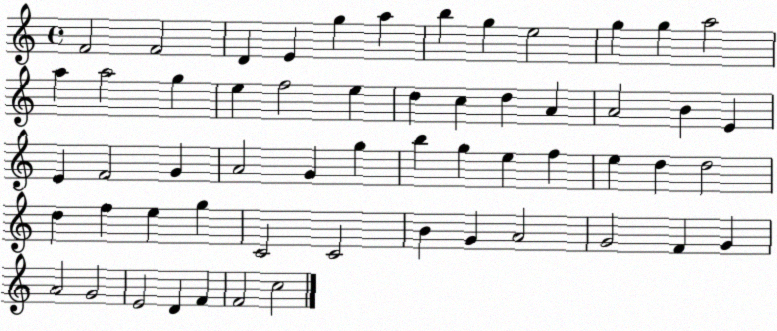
X:1
T:
M:C
L:1/8
K:C
F4 F4 | D2 E2 g2 a2 | b2 g2 e4 | g2 g2 a4 |
a2 a4 g2 | e2 f4 e2 | d2 c2 d2 A2 | A4 B2 E2 |
E2 F4 G2 | A4 G2 g2 | b2 g2 e2 f2 | e2 d2 d4 |
d2 f2 e2 g2 | C4 C4 | B2 G2 A4 | G4 F2 G2 |
A4 G4 | E4 D2 F2 | F4 c4 |]